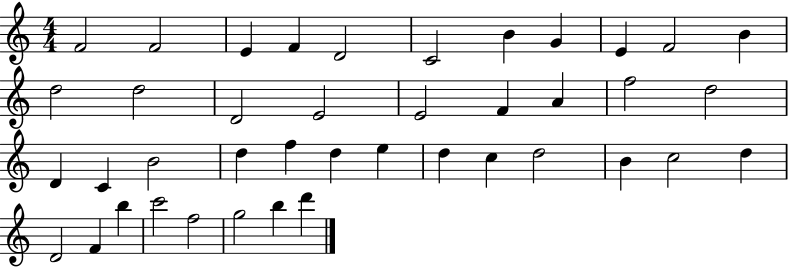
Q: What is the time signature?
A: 4/4